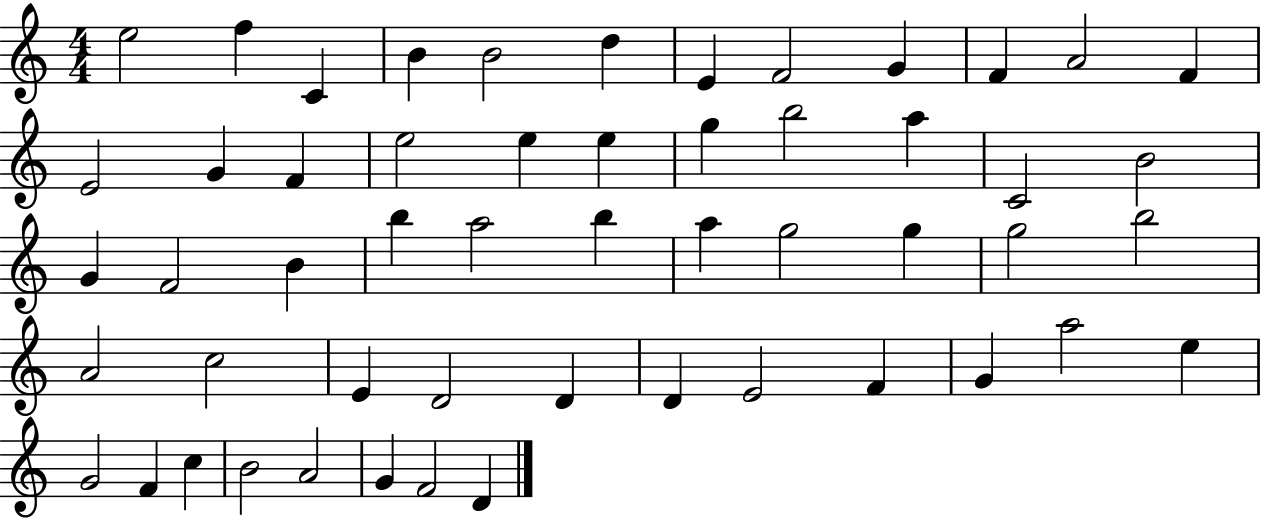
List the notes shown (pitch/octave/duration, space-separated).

E5/h F5/q C4/q B4/q B4/h D5/q E4/q F4/h G4/q F4/q A4/h F4/q E4/h G4/q F4/q E5/h E5/q E5/q G5/q B5/h A5/q C4/h B4/h G4/q F4/h B4/q B5/q A5/h B5/q A5/q G5/h G5/q G5/h B5/h A4/h C5/h E4/q D4/h D4/q D4/q E4/h F4/q G4/q A5/h E5/q G4/h F4/q C5/q B4/h A4/h G4/q F4/h D4/q